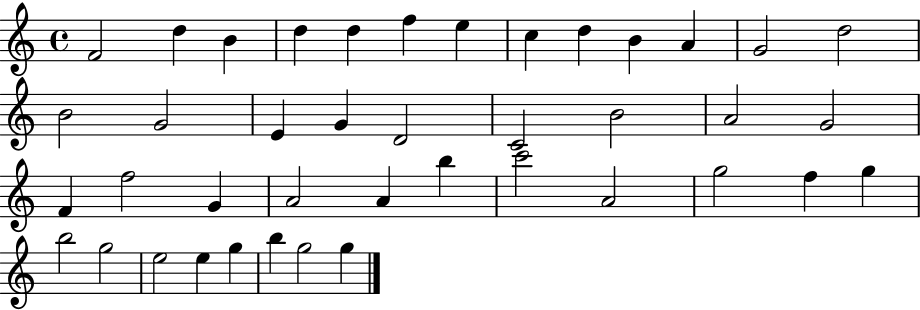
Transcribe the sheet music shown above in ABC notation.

X:1
T:
M:C
L:1/8
K:C
F4 d2 B2 | d2 d2 f2 e2 | c2 d2 B2 A2 | G4 d4 |
B4 G4 | E2 G2 D4 | C4 B4 | A4 G4 |
F2 f4 G2 | A4 A2 b2 | c'4 A4 | g4 f2 g2 |
b4 g4 | e4 e2 g2 | b2 g4 g2 |]